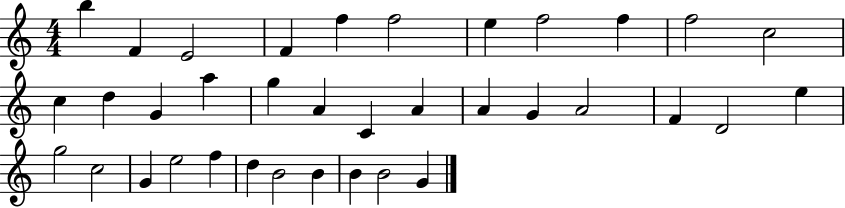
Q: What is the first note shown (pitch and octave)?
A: B5